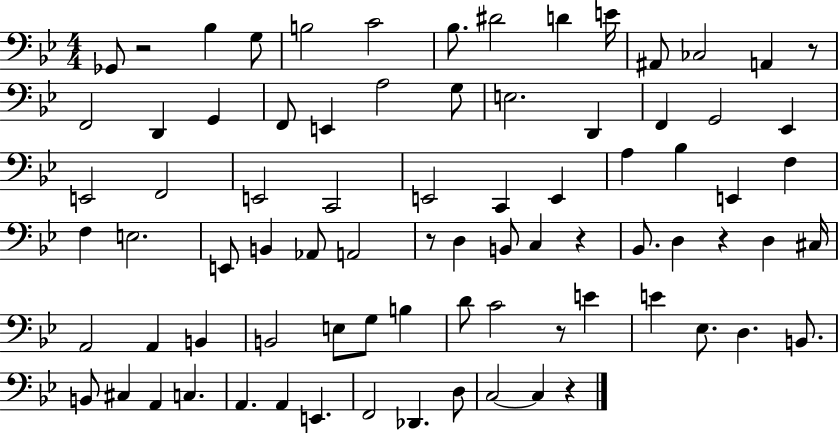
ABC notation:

X:1
T:
M:4/4
L:1/8
K:Bb clef=bass
_G,, z4 B,2 =G, | =B,4 C4 | B,3/2 ^D4 =D2 =E/2 | ^A,, _C,4 =A,,2 z |
F,,4 D,,2 G,,2 | F,, =E,,2 A,4 G, | =E,6 D,,2 | F,,2 G,,4 E,,2 |
=E,,4 F,,4 | =E,,4 C,,4 | =E,,4 C,,2 =E,,2 | A,2 B,2 =E,,2 F,2 |
F,2 =E,6 | =E,, =B,,2 _A,, =A,,4 | z D,2 =B,, C,2 z2 | B,,3/2 D,2 z2 D,2 ^C,/2 |
A,,4 A,,2 =B,,2 | =B,,4 =E, G, =B,2 | D C4 z =E2 | =E2 _E,3/2 D,3 =B,,3/2 |
=B,, ^C,2 A,,2 =C,3 | A,,3 A,,2 =E,,3 | F,,4 _D,,3 =D, | C,4- C,2 z2 |]